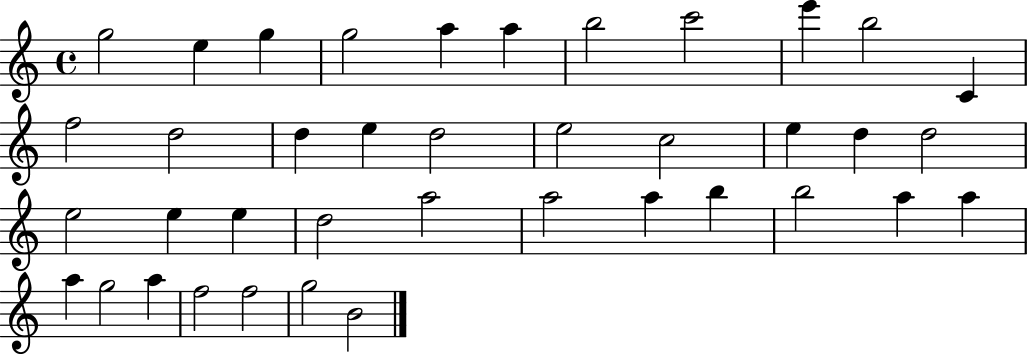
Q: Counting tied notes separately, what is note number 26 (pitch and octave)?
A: A5